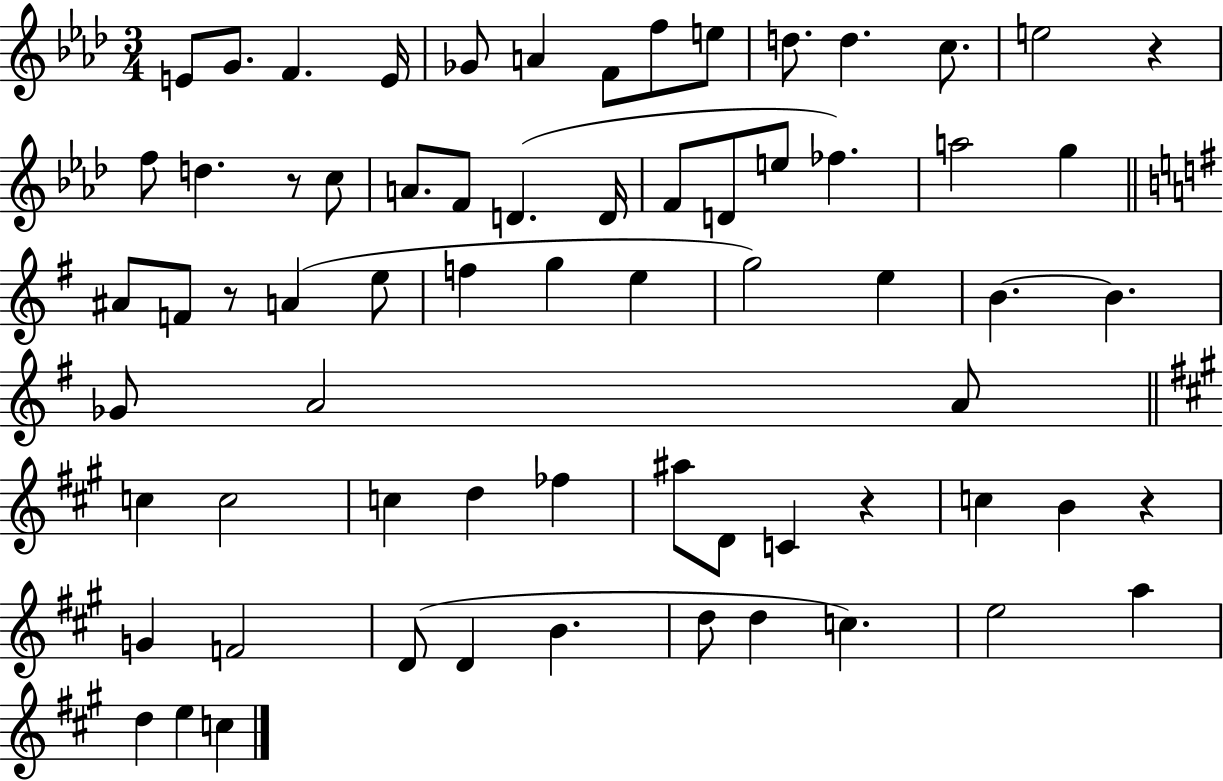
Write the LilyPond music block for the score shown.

{
  \clef treble
  \numericTimeSignature
  \time 3/4
  \key aes \major
  e'8 g'8. f'4. e'16 | ges'8 a'4 f'8 f''8 e''8 | d''8. d''4. c''8. | e''2 r4 | \break f''8 d''4. r8 c''8 | a'8. f'8 d'4.( d'16 | f'8 d'8 e''8 fes''4.) | a''2 g''4 | \break \bar "||" \break \key e \minor ais'8 f'8 r8 a'4( e''8 | f''4 g''4 e''4 | g''2) e''4 | b'4.~ b'4. | \break ges'8 a'2 a'8 | \bar "||" \break \key a \major c''4 c''2 | c''4 d''4 fes''4 | ais''8 d'8 c'4 r4 | c''4 b'4 r4 | \break g'4 f'2 | d'8( d'4 b'4. | d''8 d''4 c''4.) | e''2 a''4 | \break d''4 e''4 c''4 | \bar "|."
}